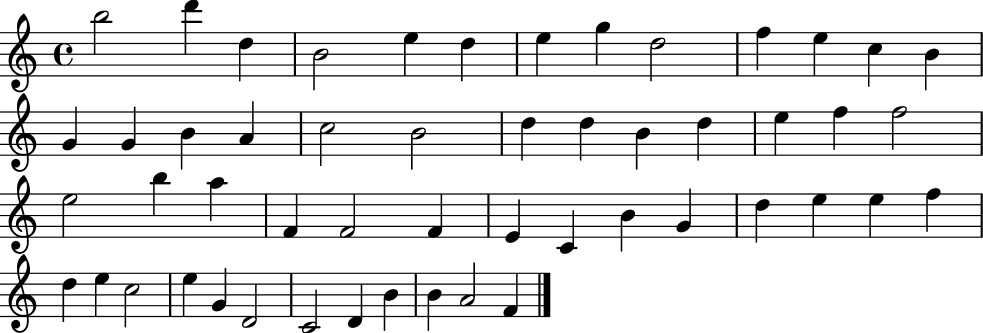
{
  \clef treble
  \time 4/4
  \defaultTimeSignature
  \key c \major
  b''2 d'''4 d''4 | b'2 e''4 d''4 | e''4 g''4 d''2 | f''4 e''4 c''4 b'4 | \break g'4 g'4 b'4 a'4 | c''2 b'2 | d''4 d''4 b'4 d''4 | e''4 f''4 f''2 | \break e''2 b''4 a''4 | f'4 f'2 f'4 | e'4 c'4 b'4 g'4 | d''4 e''4 e''4 f''4 | \break d''4 e''4 c''2 | e''4 g'4 d'2 | c'2 d'4 b'4 | b'4 a'2 f'4 | \break \bar "|."
}